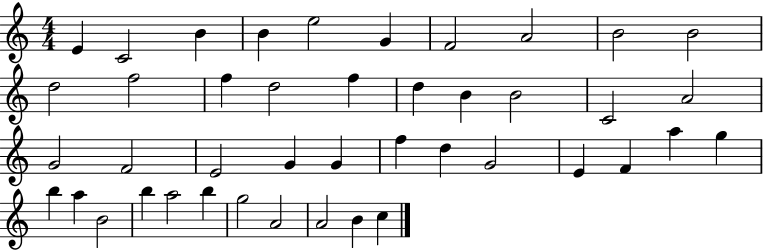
E4/q C4/h B4/q B4/q E5/h G4/q F4/h A4/h B4/h B4/h D5/h F5/h F5/q D5/h F5/q D5/q B4/q B4/h C4/h A4/h G4/h F4/h E4/h G4/q G4/q F5/q D5/q G4/h E4/q F4/q A5/q G5/q B5/q A5/q B4/h B5/q A5/h B5/q G5/h A4/h A4/h B4/q C5/q